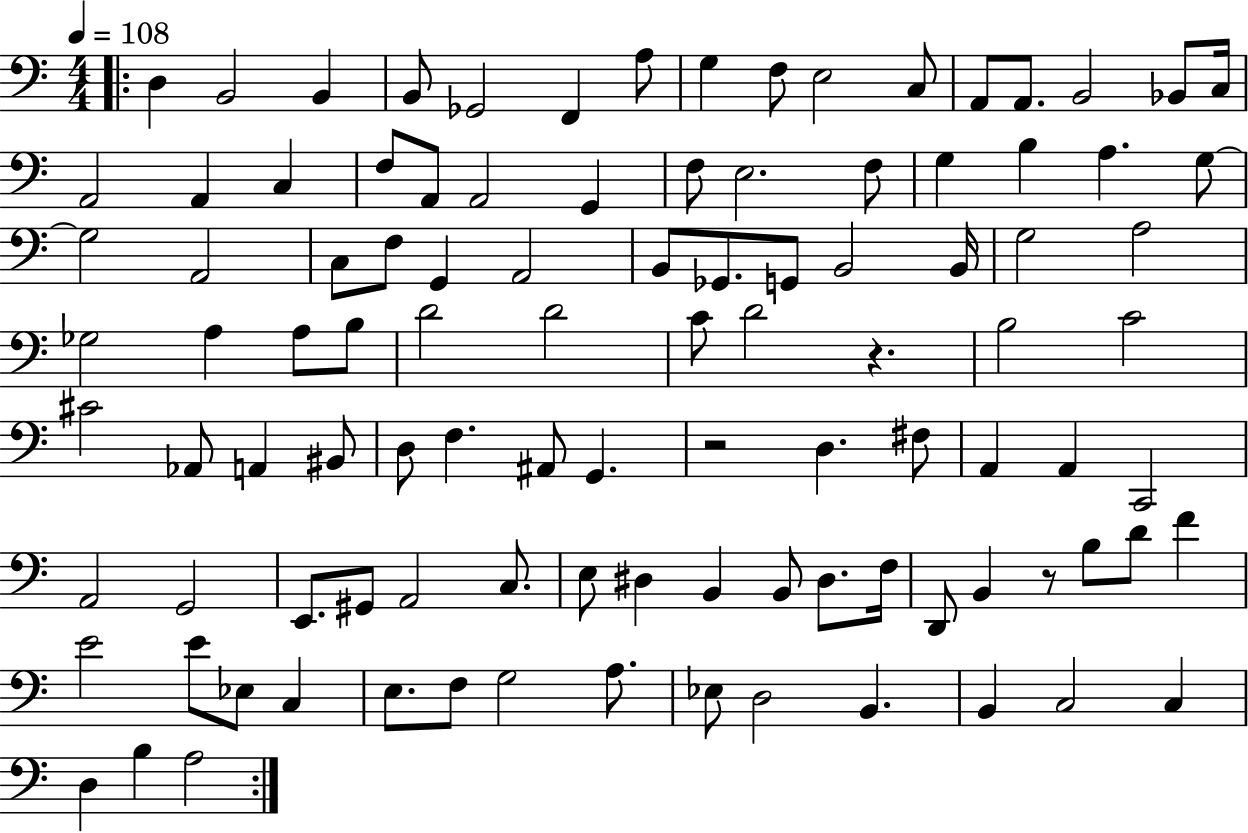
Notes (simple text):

D3/q B2/h B2/q B2/e Gb2/h F2/q A3/e G3/q F3/e E3/h C3/e A2/e A2/e. B2/h Bb2/e C3/s A2/h A2/q C3/q F3/e A2/e A2/h G2/q F3/e E3/h. F3/e G3/q B3/q A3/q. G3/e G3/h A2/h C3/e F3/e G2/q A2/h B2/e Gb2/e. G2/e B2/h B2/s G3/h A3/h Gb3/h A3/q A3/e B3/e D4/h D4/h C4/e D4/h R/q. B3/h C4/h C#4/h Ab2/e A2/q B#2/e D3/e F3/q. A#2/e G2/q. R/h D3/q. F#3/e A2/q A2/q C2/h A2/h G2/h E2/e. G#2/e A2/h C3/e. E3/e D#3/q B2/q B2/e D#3/e. F3/s D2/e B2/q R/e B3/e D4/e F4/q E4/h E4/e Eb3/e C3/q E3/e. F3/e G3/h A3/e. Eb3/e D3/h B2/q. B2/q C3/h C3/q D3/q B3/q A3/h